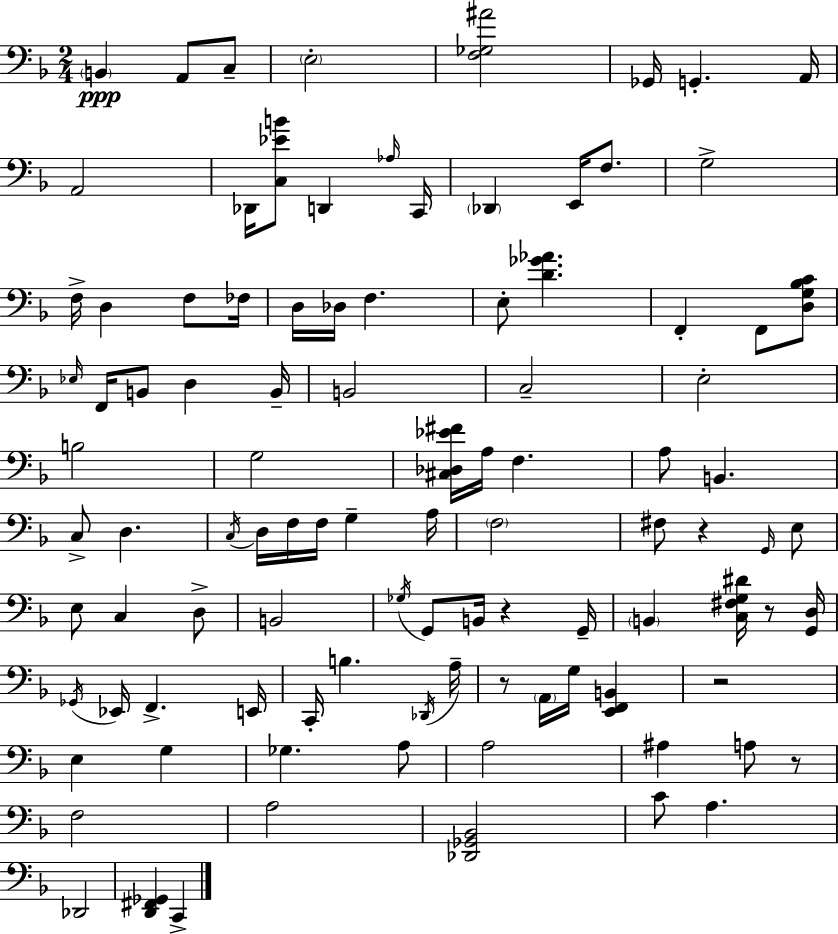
{
  \clef bass
  \numericTimeSignature
  \time 2/4
  \key d \minor
  \parenthesize b,4\ppp a,8 c8-- | \parenthesize e2-. | <f ges ais'>2 | ges,16 g,4.-. a,16 | \break a,2 | des,16 <c ees' b'>8 d,4 \grace { aes16 } c,16 | \parenthesize des,4 e,16 f8. | g2-> | \break f16-> d4 f8 fes16 | d16 des16 f4. | e8-. <d' ges' aes'>4. | f,4-. f,8 <d g bes c'>8 | \break \grace { ees16 } f,16 b,8 d4 b,16-- | b,2 | c2-- | e2-. | \break b2 | g2 | <cis des ees' fis'>16 a16 f4. | a8 b,4. | \break c8-> d4. | \acciaccatura { c16 } d16 f16 f16 g4-- a16 | \parenthesize f2 | fis8 r4 \grace { g,16 } e8 | \break e8 c4 d8-> | b,2 | \acciaccatura { ges16 } g,8 b,16 r4 g,16-- | \parenthesize b,4 <c fis g dis'>16 r8 <g, d>16 | \break \acciaccatura { ges,16 } ees,16 f,4.-> e,16 | c,16-. b4. \acciaccatura { des,16 } a16-- | r8 \parenthesize a,16 g16 <e, f, b,>4 | r2 | \break e4 g4 | ges4. a8 | a2 | ais4 a8 r8 | \break f2 | a2 | <des, ges, bes,>2 | c'8 a4. | \break des,2 | <d, fis, ges,>4 c,4-> | \bar "|."
}